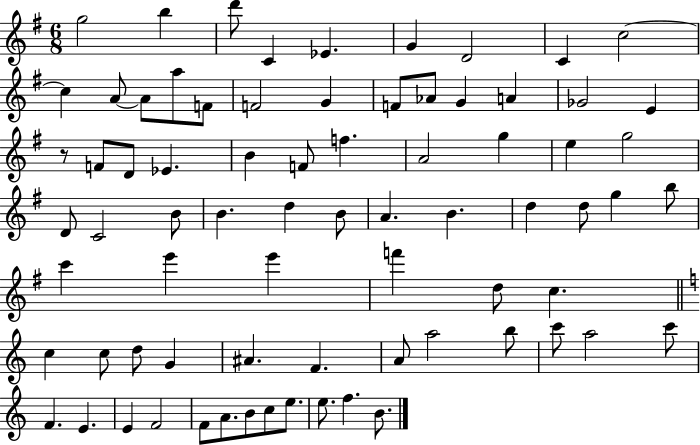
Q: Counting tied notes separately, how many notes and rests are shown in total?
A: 75